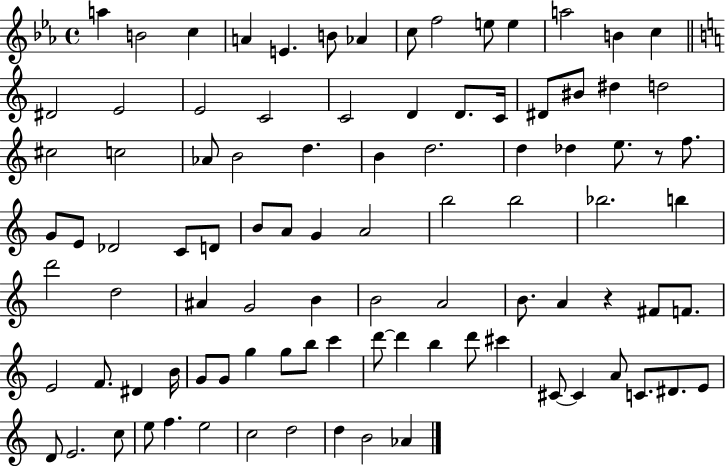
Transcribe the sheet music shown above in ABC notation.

X:1
T:
M:C
L:1/8
K:Eb
=a2 =B4 c2 | =A2 =E3 =B _A2 | c f4 =e =e2 | =a4 =B2 c2 ||
K:Am
^D4 E4 | E4 C4 | C4 D2 D3/2 C/2 | ^D ^B ^d2 =d4 |
^c4 =c4 | _A B4 d3 | B2 d6 | d2 _d2 e3/2 z f3/2 |
G E _D4 C =D | B A G2 A4 | b4 b4 | _b6 =b2 |
d'4 d4 | ^A2 G4 B2 | B4 A4 | B3/2 A2 z2 ^F =F3/2 |
E4 F3/2 ^D2 B/2 | G G g2 g b c'2 | d'- d'2 b2 d' ^c'2 | ^C- ^C2 A =C3/2 ^D3/2 E |
D E6 c | e f3 e4 | c4 d4 | d2 B4 _A2 |]